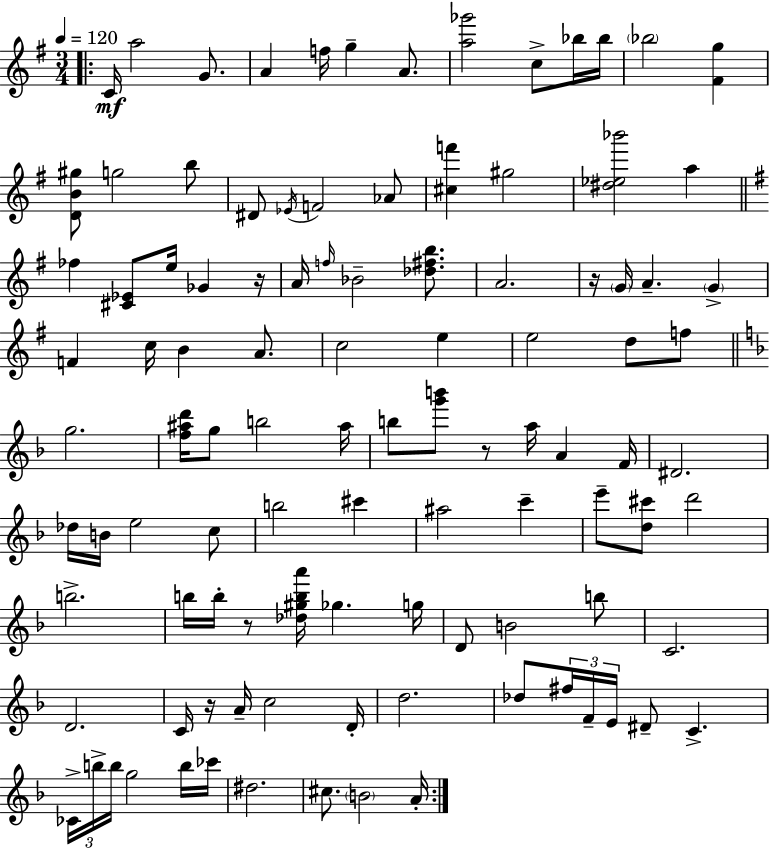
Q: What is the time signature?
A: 3/4